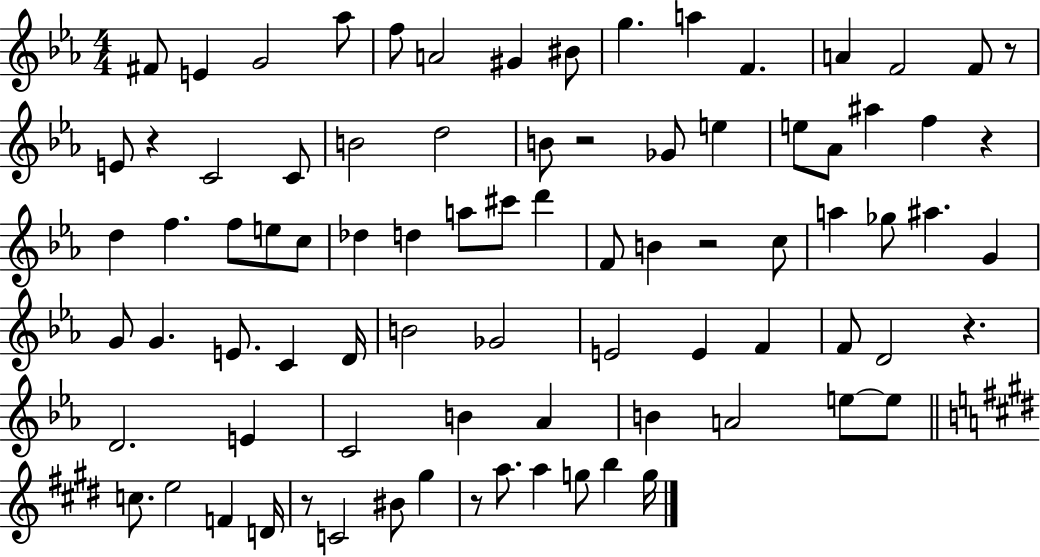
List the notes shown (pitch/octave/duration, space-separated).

F#4/e E4/q G4/h Ab5/e F5/e A4/h G#4/q B#4/e G5/q. A5/q F4/q. A4/q F4/h F4/e R/e E4/e R/q C4/h C4/e B4/h D5/h B4/e R/h Gb4/e E5/q E5/e Ab4/e A#5/q F5/q R/q D5/q F5/q. F5/e E5/e C5/e Db5/q D5/q A5/e C#6/e D6/q F4/e B4/q R/h C5/e A5/q Gb5/e A#5/q. G4/q G4/e G4/q. E4/e. C4/q D4/s B4/h Gb4/h E4/h E4/q F4/q F4/e D4/h R/q. D4/h. E4/q C4/h B4/q Ab4/q B4/q A4/h E5/e E5/e C5/e. E5/h F4/q D4/s R/e C4/h B#4/e G#5/q R/e A5/e. A5/q G5/e B5/q G5/s